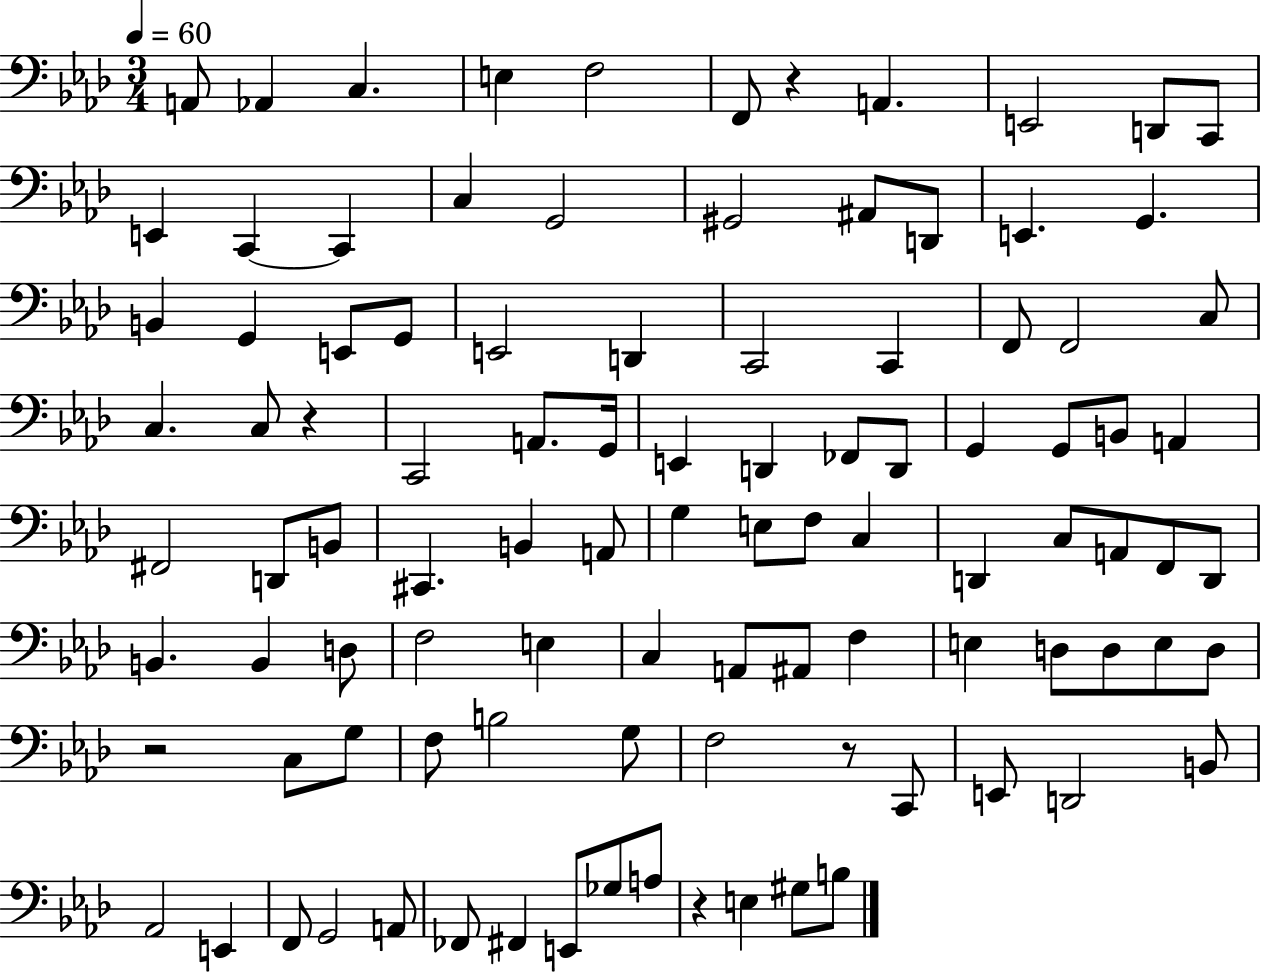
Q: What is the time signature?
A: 3/4